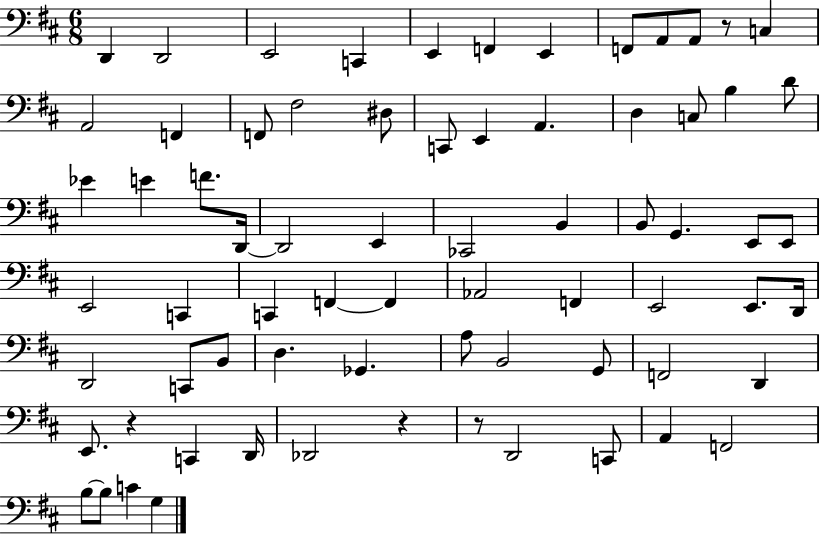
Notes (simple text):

D2/q D2/h E2/h C2/q E2/q F2/q E2/q F2/e A2/e A2/e R/e C3/q A2/h F2/q F2/e F#3/h D#3/e C2/e E2/q A2/q. D3/q C3/e B3/q D4/e Eb4/q E4/q F4/e. D2/s D2/h E2/q Cb2/h B2/q B2/e G2/q. E2/e E2/e E2/h C2/q C2/q F2/q F2/q Ab2/h F2/q E2/h E2/e. D2/s D2/h C2/e B2/e D3/q. Gb2/q. A3/e B2/h G2/e F2/h D2/q E2/e. R/q C2/q D2/s Db2/h R/q R/e D2/h C2/e A2/q F2/h B3/e B3/e C4/q G3/q